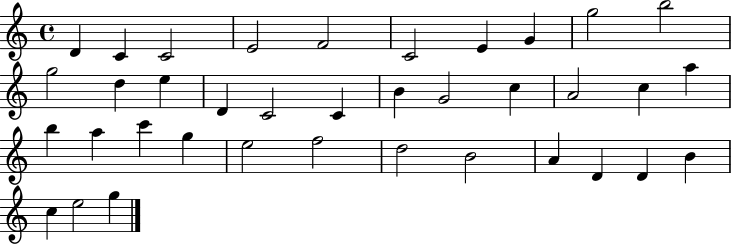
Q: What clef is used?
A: treble